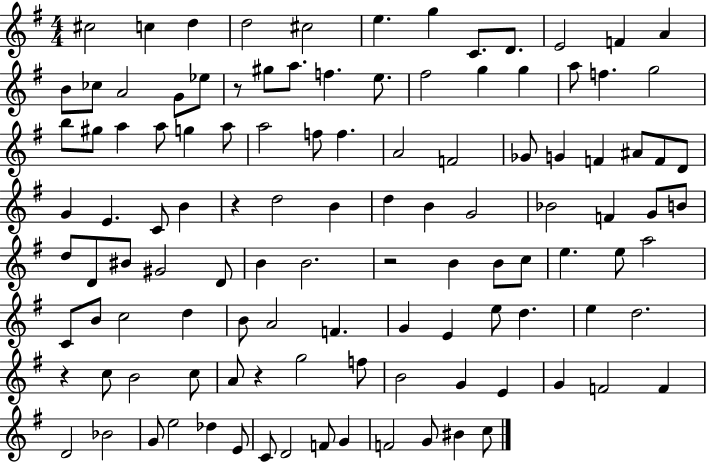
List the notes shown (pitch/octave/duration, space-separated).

C#5/h C5/q D5/q D5/h C#5/h E5/q. G5/q C4/e. D4/e. E4/h F4/q A4/q B4/e Cb5/e A4/h G4/e Eb5/e R/e G#5/e A5/e. F5/q. E5/e. F#5/h G5/q G5/q A5/e F5/q. G5/h B5/e G#5/e A5/q A5/e G5/q A5/e A5/h F5/e F5/q. A4/h F4/h Gb4/e G4/q F4/q A#4/e F4/e D4/e G4/q E4/q. C4/e B4/q R/q D5/h B4/q D5/q B4/q G4/h Bb4/h F4/q G4/e B4/e D5/e D4/e B#4/e G#4/h D4/e B4/q B4/h. R/h B4/q B4/e C5/e E5/q. E5/e A5/h C4/e B4/e C5/h D5/q B4/e A4/h F4/q. G4/q E4/q E5/e D5/q. E5/q D5/h. R/q C5/e B4/h C5/e A4/e R/q G5/h F5/e B4/h G4/q E4/q G4/q F4/h F4/q D4/h Bb4/h G4/e E5/h Db5/q E4/e C4/e D4/h F4/e G4/q F4/h G4/e B#4/q C5/e